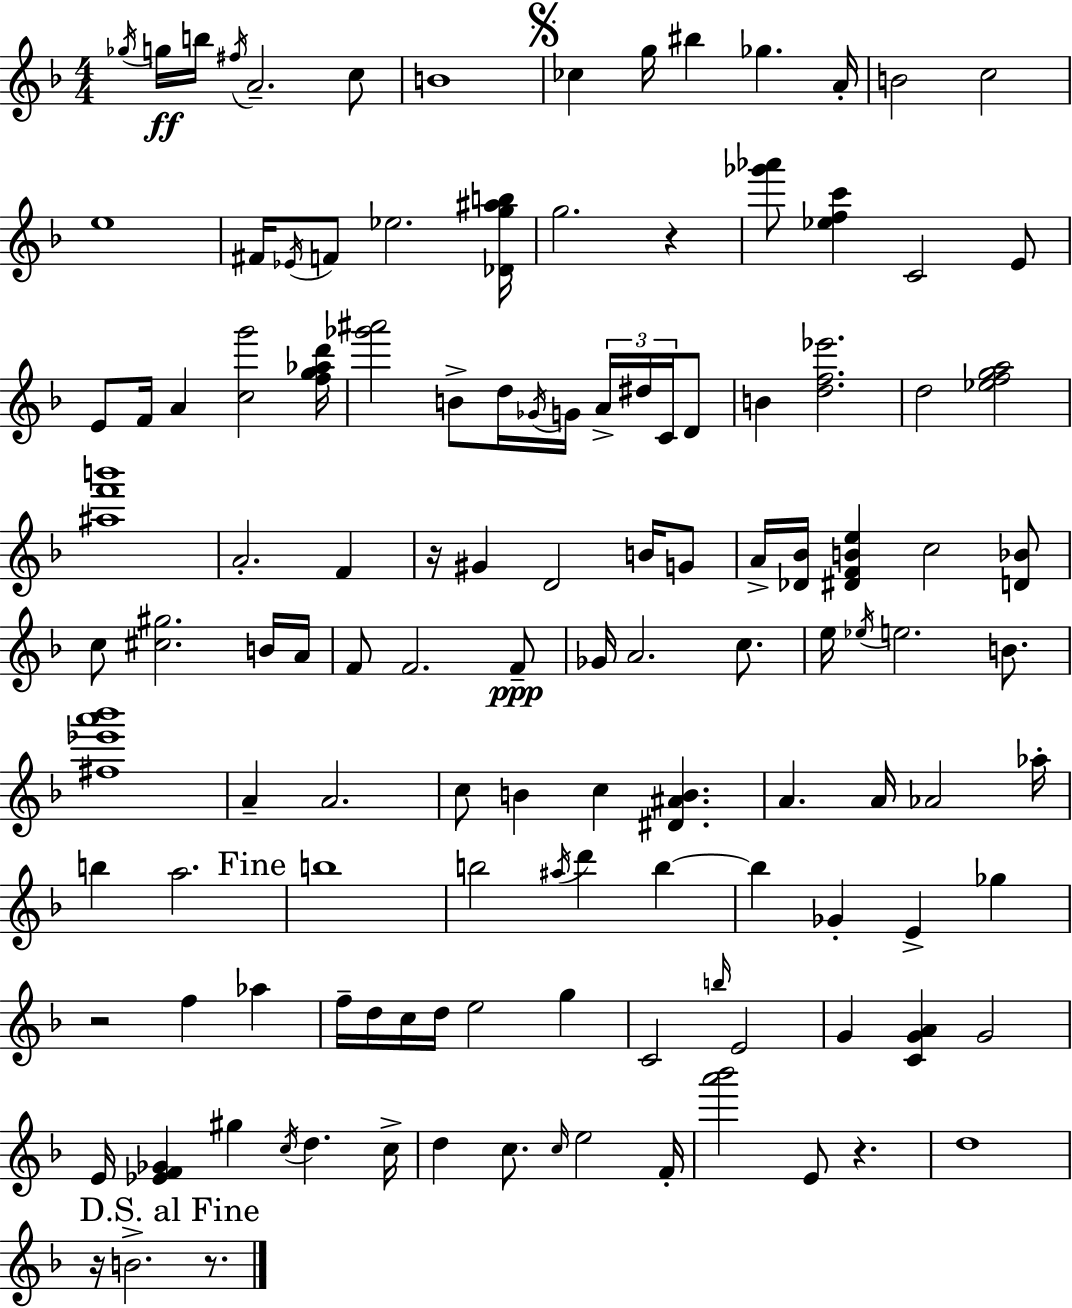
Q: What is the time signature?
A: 4/4